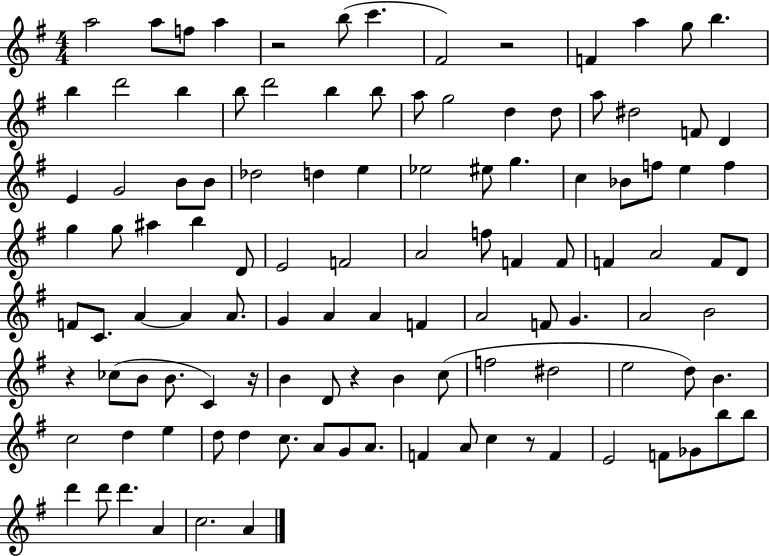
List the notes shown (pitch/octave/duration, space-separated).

A5/h A5/e F5/e A5/q R/h B5/e C6/q. F#4/h R/h F4/q A5/q G5/e B5/q. B5/q D6/h B5/q B5/e D6/h B5/q B5/e A5/e G5/h D5/q D5/e A5/e D#5/h F4/e D4/q E4/q G4/h B4/e B4/e Db5/h D5/q E5/q Eb5/h E#5/e G5/q. C5/q Bb4/e F5/e E5/q F5/q G5/q G5/e A#5/q B5/q D4/e E4/h F4/h A4/h F5/e F4/q F4/e F4/q A4/h F4/e D4/e F4/e C4/e. A4/q A4/q A4/e. G4/q A4/q A4/q F4/q A4/h F4/e G4/q. A4/h B4/h R/q Cb5/e B4/e B4/e. C4/q R/s B4/q D4/e R/q B4/q C5/e F5/h D#5/h E5/h D5/e B4/q. C5/h D5/q E5/q D5/e D5/q C5/e. A4/e G4/e A4/e. F4/q A4/e C5/q R/e F4/q E4/h F4/e Gb4/e B5/e B5/e D6/q D6/e D6/q. A4/q C5/h. A4/q